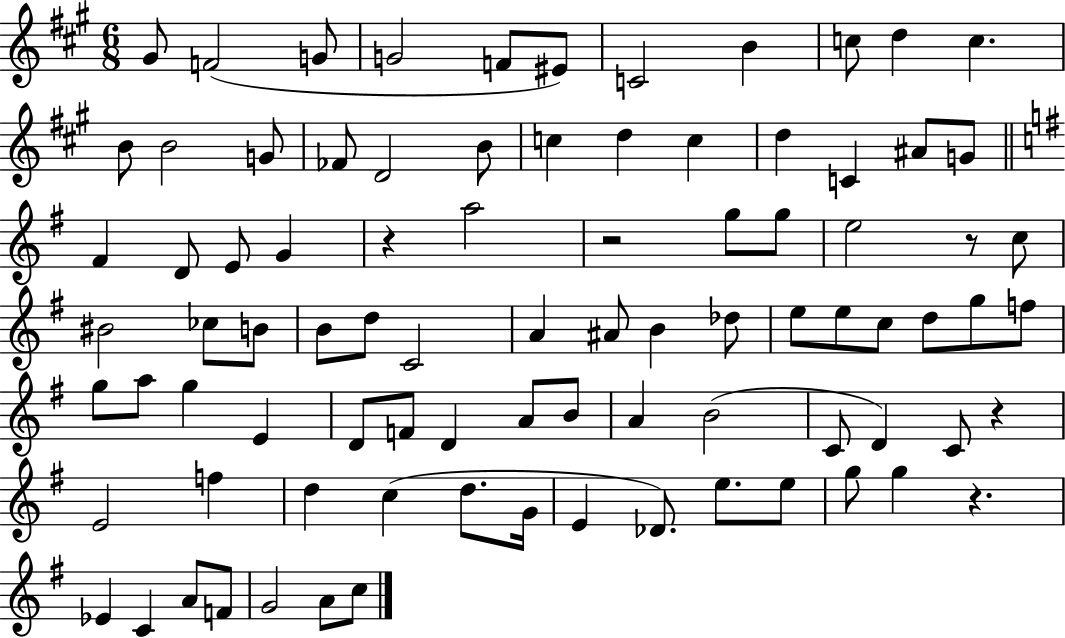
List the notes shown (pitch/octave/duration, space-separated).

G#4/e F4/h G4/e G4/h F4/e E#4/e C4/h B4/q C5/e D5/q C5/q. B4/e B4/h G4/e Fb4/e D4/h B4/e C5/q D5/q C5/q D5/q C4/q A#4/e G4/e F#4/q D4/e E4/e G4/q R/q A5/h R/h G5/e G5/e E5/h R/e C5/e B#4/h Cb5/e B4/e B4/e D5/e C4/h A4/q A#4/e B4/q Db5/e E5/e E5/e C5/e D5/e G5/e F5/e G5/e A5/e G5/q E4/q D4/e F4/e D4/q A4/e B4/e A4/q B4/h C4/e D4/q C4/e R/q E4/h F5/q D5/q C5/q D5/e. G4/s E4/q Db4/e. E5/e. E5/e G5/e G5/q R/q. Eb4/q C4/q A4/e F4/e G4/h A4/e C5/e